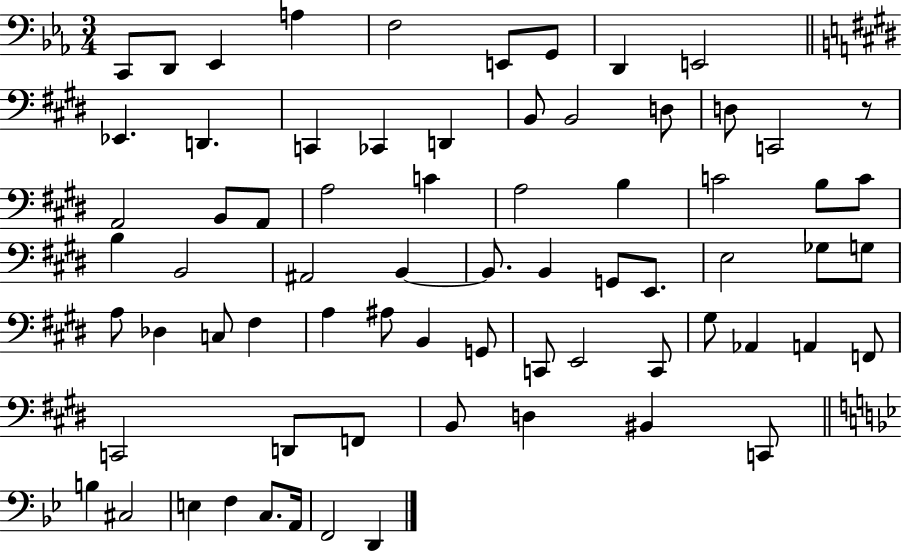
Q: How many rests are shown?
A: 1